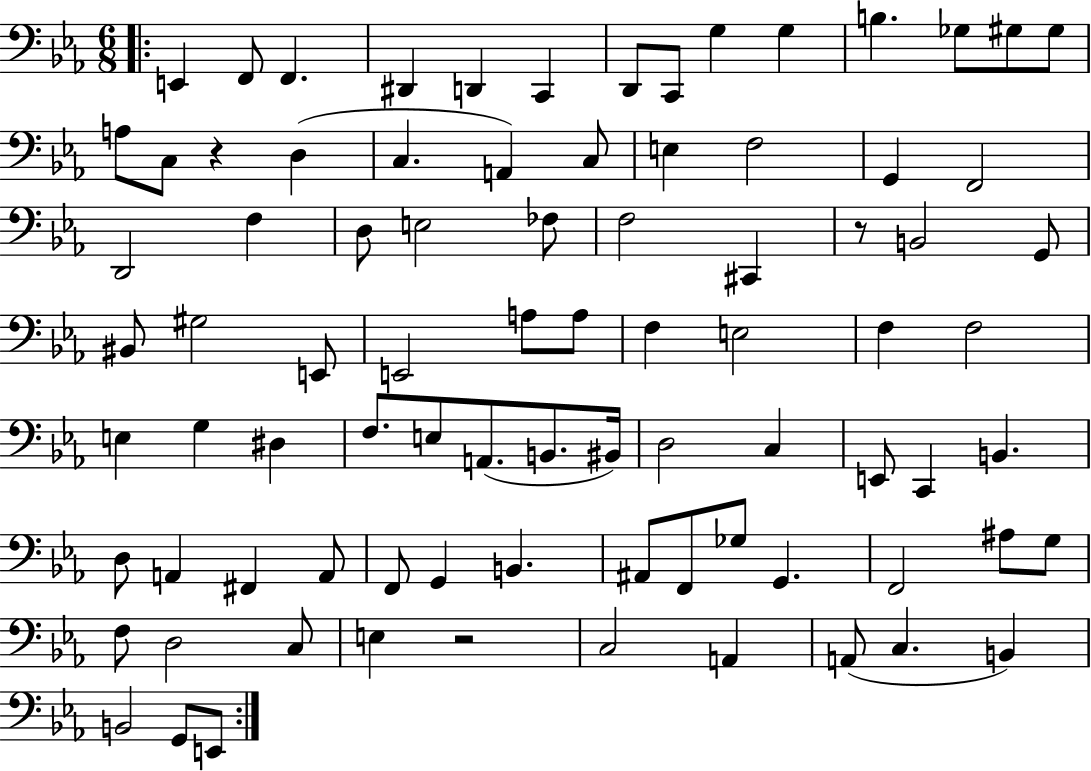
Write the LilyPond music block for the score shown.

{
  \clef bass
  \numericTimeSignature
  \time 6/8
  \key ees \major
  \repeat volta 2 { \bar ".|:" e,4 f,8 f,4. | dis,4 d,4 c,4 | d,8 c,8 g4 g4 | b4. ges8 gis8 gis8 | \break a8 c8 r4 d4( | c4. a,4) c8 | e4 f2 | g,4 f,2 | \break d,2 f4 | d8 e2 fes8 | f2 cis,4 | r8 b,2 g,8 | \break bis,8 gis2 e,8 | e,2 a8 a8 | f4 e2 | f4 f2 | \break e4 g4 dis4 | f8. e8 a,8.( b,8. bis,16) | d2 c4 | e,8 c,4 b,4. | \break d8 a,4 fis,4 a,8 | f,8 g,4 b,4. | ais,8 f,8 ges8 g,4. | f,2 ais8 g8 | \break f8 d2 c8 | e4 r2 | c2 a,4 | a,8( c4. b,4) | \break b,2 g,8 e,8 | }
}